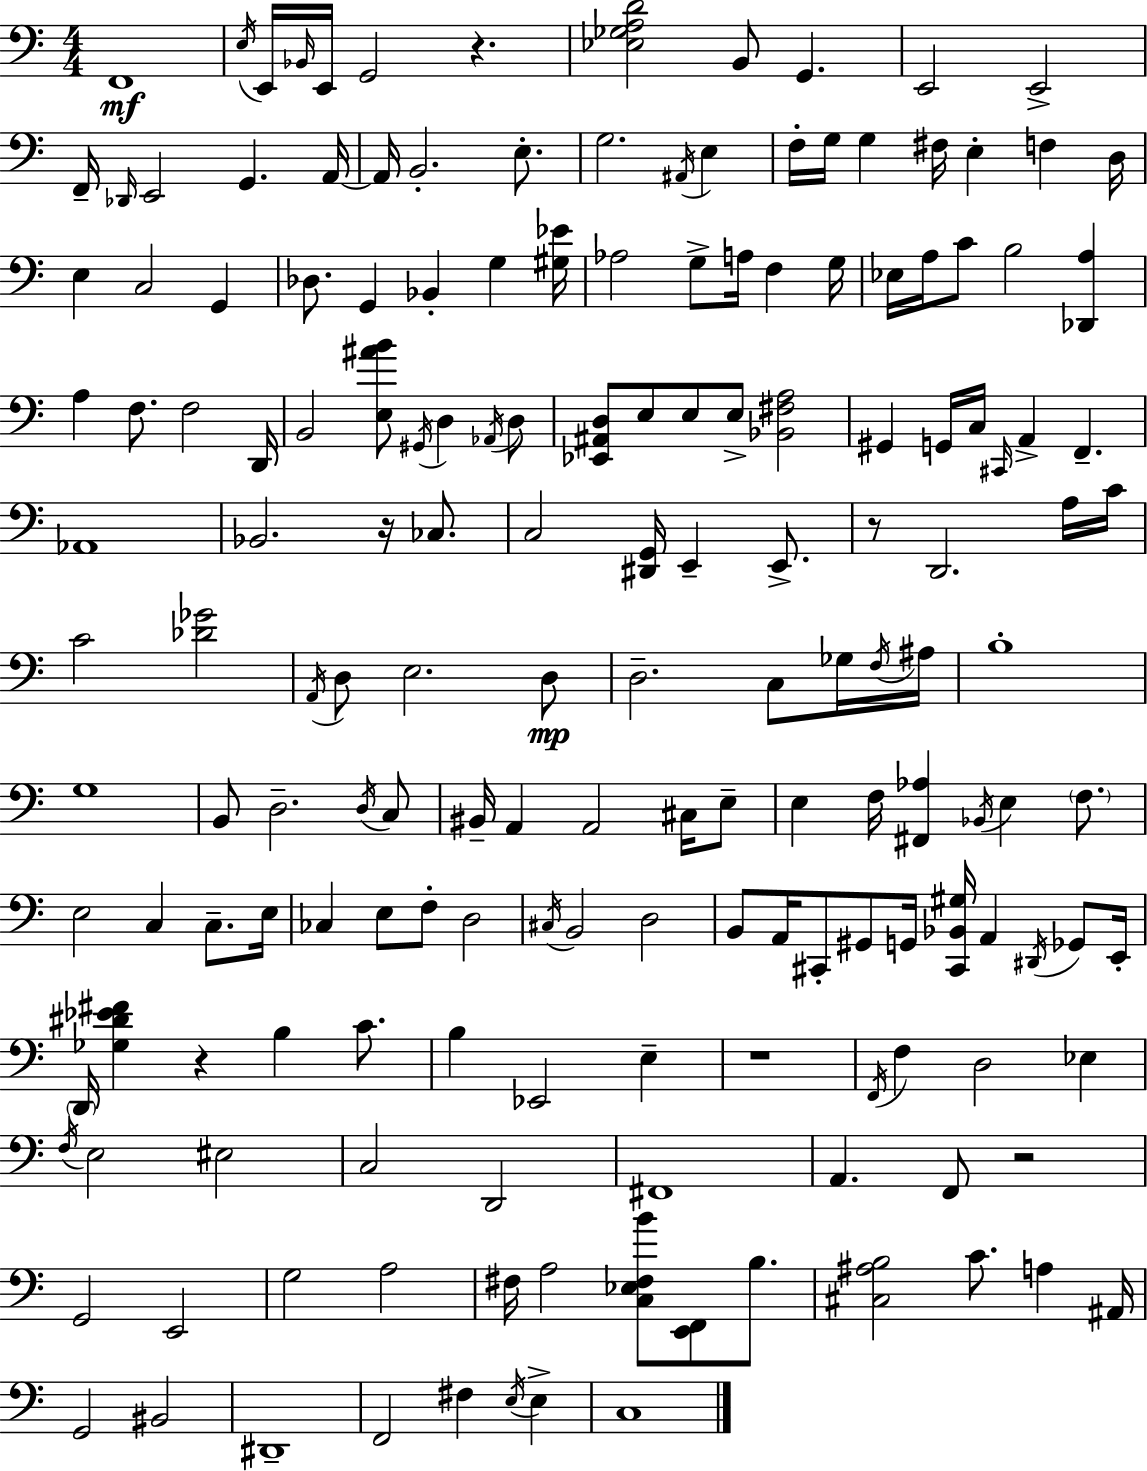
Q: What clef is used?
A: bass